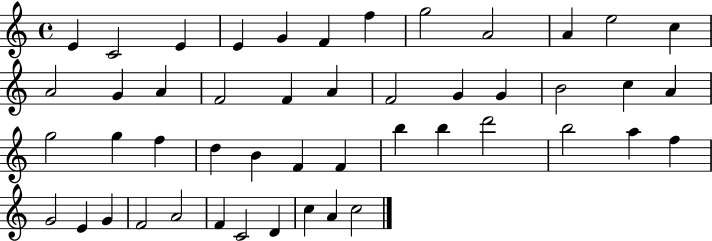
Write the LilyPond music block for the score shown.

{
  \clef treble
  \time 4/4
  \defaultTimeSignature
  \key c \major
  e'4 c'2 e'4 | e'4 g'4 f'4 f''4 | g''2 a'2 | a'4 e''2 c''4 | \break a'2 g'4 a'4 | f'2 f'4 a'4 | f'2 g'4 g'4 | b'2 c''4 a'4 | \break g''2 g''4 f''4 | d''4 b'4 f'4 f'4 | b''4 b''4 d'''2 | b''2 a''4 f''4 | \break g'2 e'4 g'4 | f'2 a'2 | f'4 c'2 d'4 | c''4 a'4 c''2 | \break \bar "|."
}